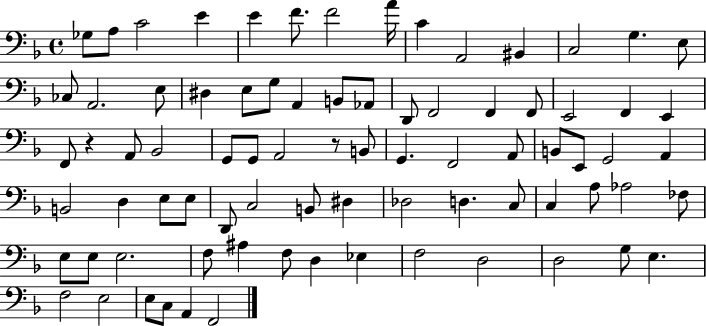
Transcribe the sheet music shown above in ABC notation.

X:1
T:
M:C
L:1/8
K:F clef=bass
_G, A, C4 E2 | E2 F3/2 F4 A/2 | C2 A,,4 ^B,,2 | C,4 G,3 E, |
_C, A,,6 E, | ^D,2 E, G, A,,2 =B,, _A,, | D,, F,,4 F,,2 F,, | E,,4 F,,2 E,,2 |
F,, z2 A,, B,,4 | G,, G,, A,,4 z =B,, | G,,3 F,,4 A,, | =B,, E,, G,,4 A,,2 |
=B,,4 D,2 E, E, | D,, C,4 =B,, ^D,2 | _D,4 =D,3 C, | C,2 A, _A,4 _F, |
E, E, E,6 | F, ^A,2 F, D,2 _E,2 | F,4 D,4 | D,4 G, E,3 |
F,4 E,4 | E, C, A,,2 F,,4 |]